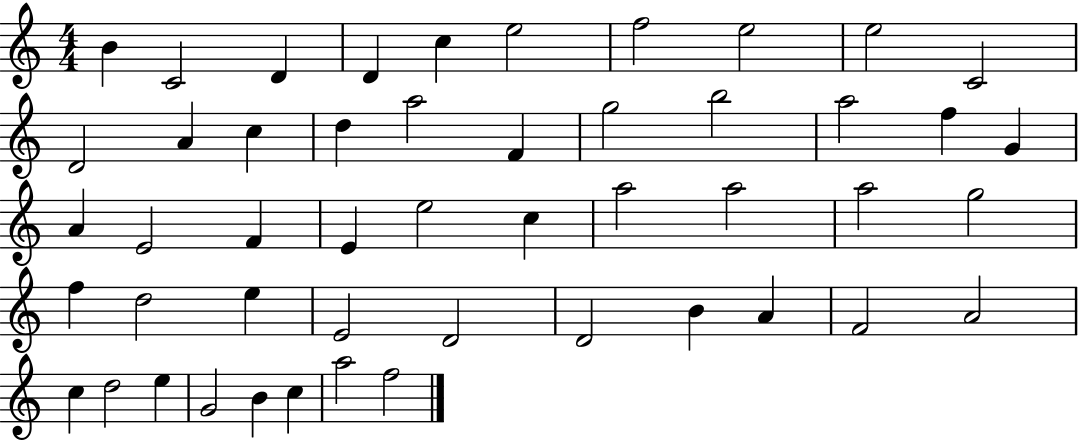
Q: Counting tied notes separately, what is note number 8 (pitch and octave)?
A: E5